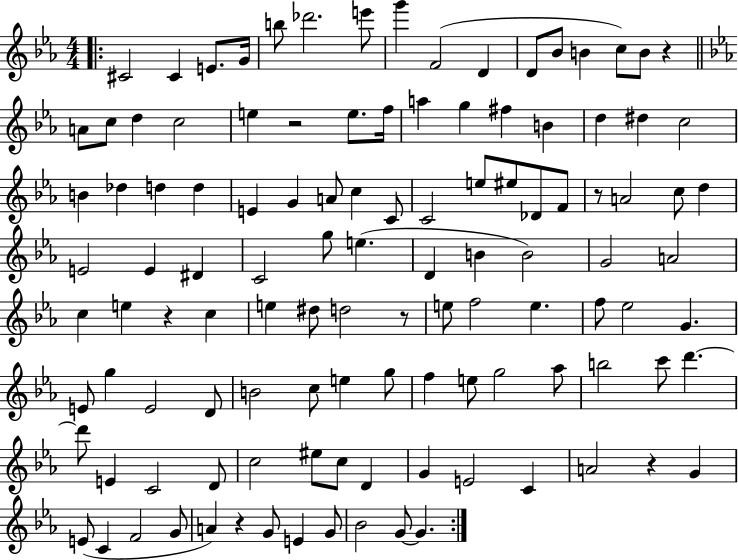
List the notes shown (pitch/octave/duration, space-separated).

C#4/h C#4/q E4/e. G4/s B5/e Db6/h. E6/e G6/q F4/h D4/q D4/e Bb4/e B4/q C5/e B4/e R/q A4/e C5/e D5/q C5/h E5/q R/h E5/e. F5/s A5/q G5/q F#5/q B4/q D5/q D#5/q C5/h B4/q Db5/q D5/q D5/q E4/q G4/q A4/e C5/q C4/e C4/h E5/e E#5/e Db4/e F4/e R/e A4/h C5/e D5/q E4/h E4/q D#4/q C4/h G5/e E5/q. D4/q B4/q B4/h G4/h A4/h C5/q E5/q R/q C5/q E5/q D#5/e D5/h R/e E5/e F5/h E5/q. F5/e Eb5/h G4/q. E4/e G5/q E4/h D4/e B4/h C5/e E5/q G5/e F5/q E5/e G5/h Ab5/e B5/h C6/e D6/q. D6/e E4/q C4/h D4/e C5/h E#5/e C5/e D4/q G4/q E4/h C4/q A4/h R/q G4/q E4/e C4/q F4/h G4/e A4/q R/q G4/e E4/q G4/e Bb4/h G4/e G4/q.